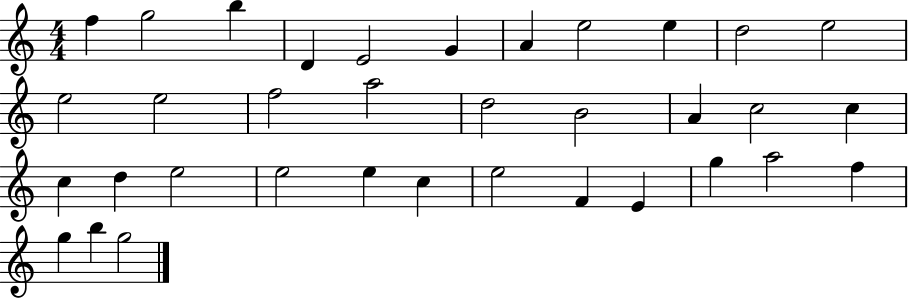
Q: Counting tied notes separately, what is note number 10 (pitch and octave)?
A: D5